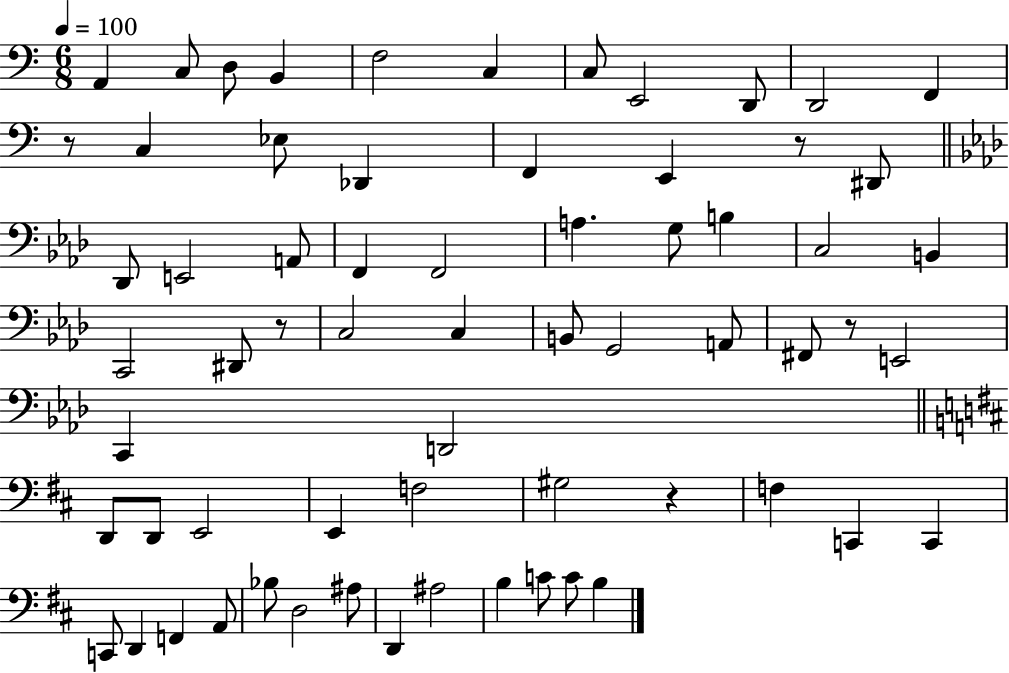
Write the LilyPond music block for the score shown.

{
  \clef bass
  \numericTimeSignature
  \time 6/8
  \key c \major
  \tempo 4 = 100
  a,4 c8 d8 b,4 | f2 c4 | c8 e,2 d,8 | d,2 f,4 | \break r8 c4 ees8 des,4 | f,4 e,4 r8 dis,8 | \bar "||" \break \key aes \major des,8 e,2 a,8 | f,4 f,2 | a4. g8 b4 | c2 b,4 | \break c,2 dis,8 r8 | c2 c4 | b,8 g,2 a,8 | fis,8 r8 e,2 | \break c,4 d,2 | \bar "||" \break \key d \major d,8 d,8 e,2 | e,4 f2 | gis2 r4 | f4 c,4 c,4 | \break c,8 d,4 f,4 a,8 | bes8 d2 ais8 | d,4 ais2 | b4 c'8 c'8 b4 | \break \bar "|."
}